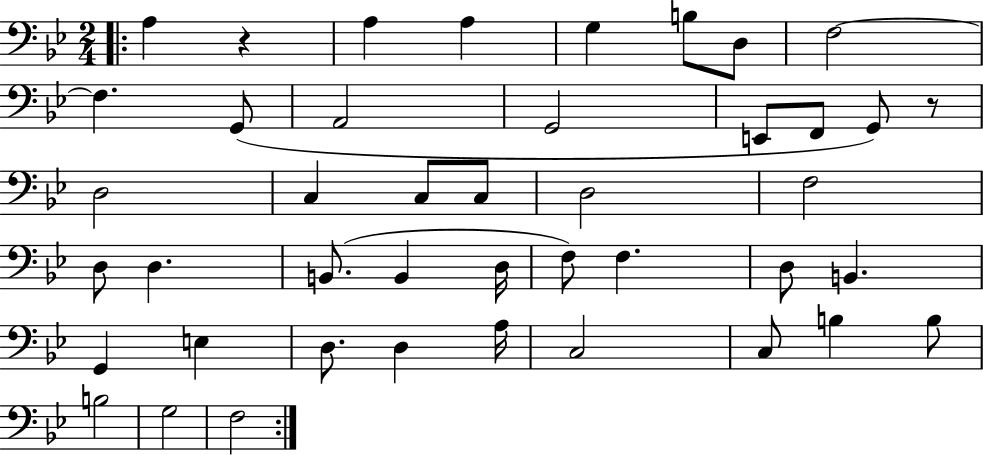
A3/q R/q A3/q A3/q G3/q B3/e D3/e F3/h F3/q. G2/e A2/h G2/h E2/e F2/e G2/e R/e D3/h C3/q C3/e C3/e D3/h F3/h D3/e D3/q. B2/e. B2/q D3/s F3/e F3/q. D3/e B2/q. G2/q E3/q D3/e. D3/q A3/s C3/h C3/e B3/q B3/e B3/h G3/h F3/h